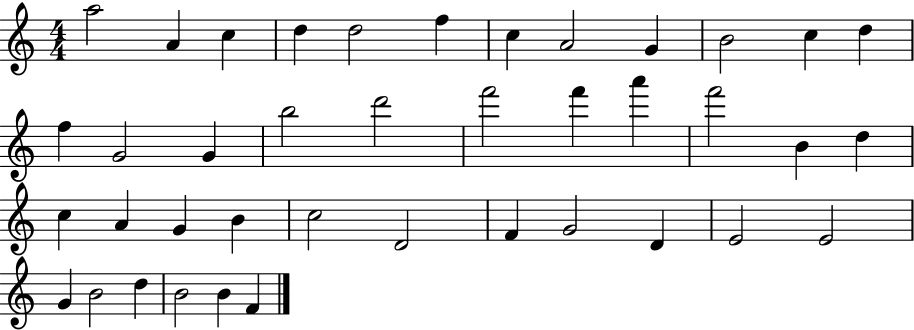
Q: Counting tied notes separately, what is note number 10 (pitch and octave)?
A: B4